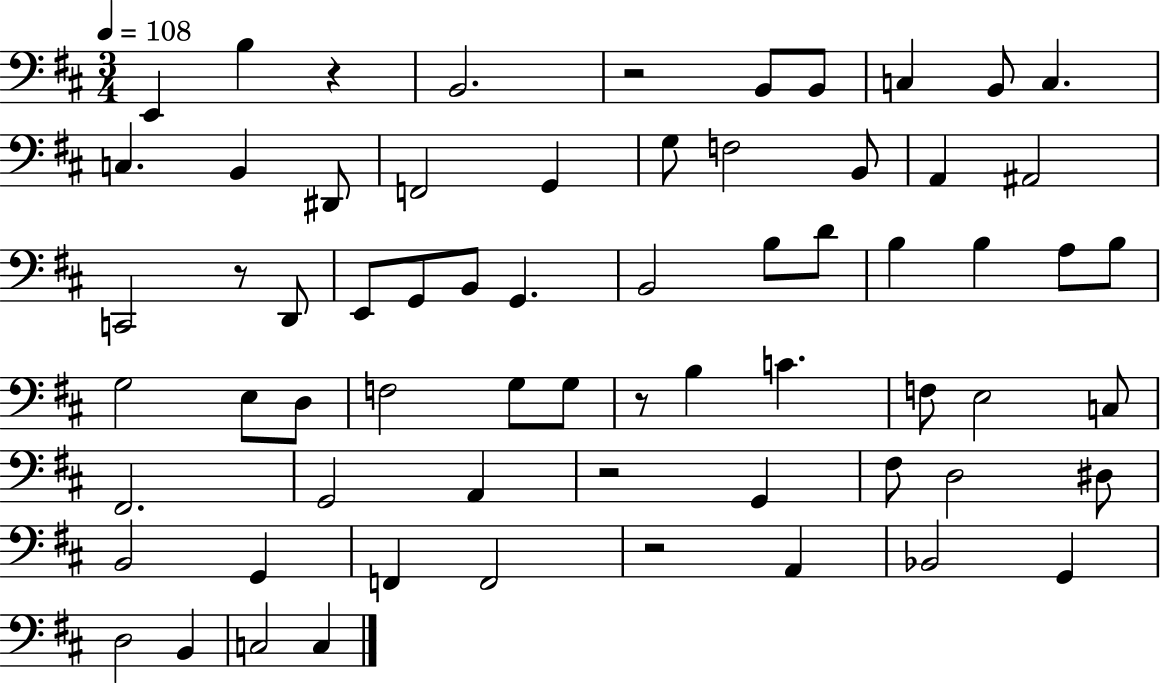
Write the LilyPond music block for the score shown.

{
  \clef bass
  \numericTimeSignature
  \time 3/4
  \key d \major
  \tempo 4 = 108
  e,4 b4 r4 | b,2. | r2 b,8 b,8 | c4 b,8 c4. | \break c4. b,4 dis,8 | f,2 g,4 | g8 f2 b,8 | a,4 ais,2 | \break c,2 r8 d,8 | e,8 g,8 b,8 g,4. | b,2 b8 d'8 | b4 b4 a8 b8 | \break g2 e8 d8 | f2 g8 g8 | r8 b4 c'4. | f8 e2 c8 | \break fis,2. | g,2 a,4 | r2 g,4 | fis8 d2 dis8 | \break b,2 g,4 | f,4 f,2 | r2 a,4 | bes,2 g,4 | \break d2 b,4 | c2 c4 | \bar "|."
}